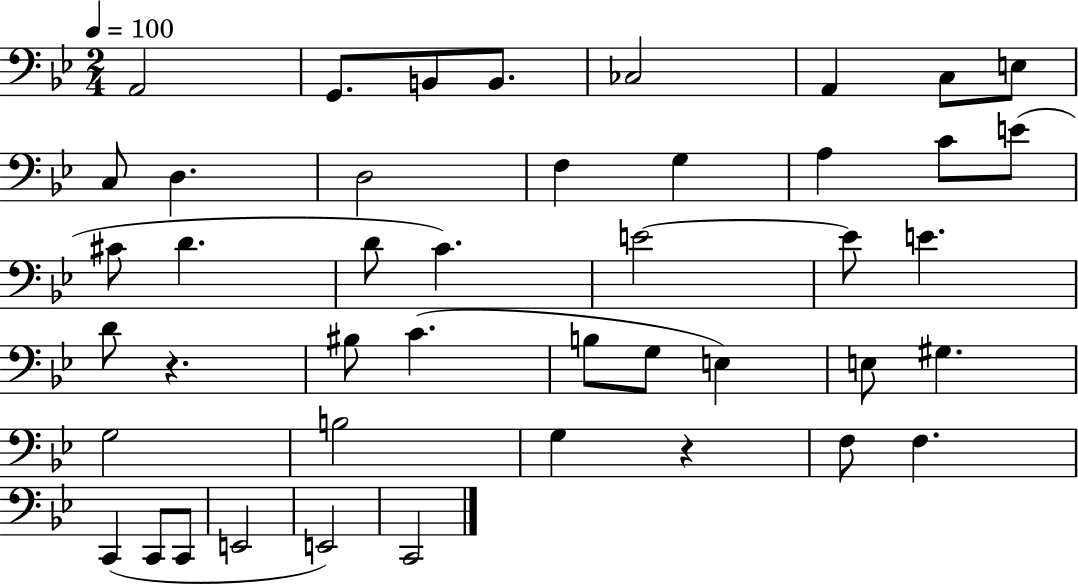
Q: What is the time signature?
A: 2/4